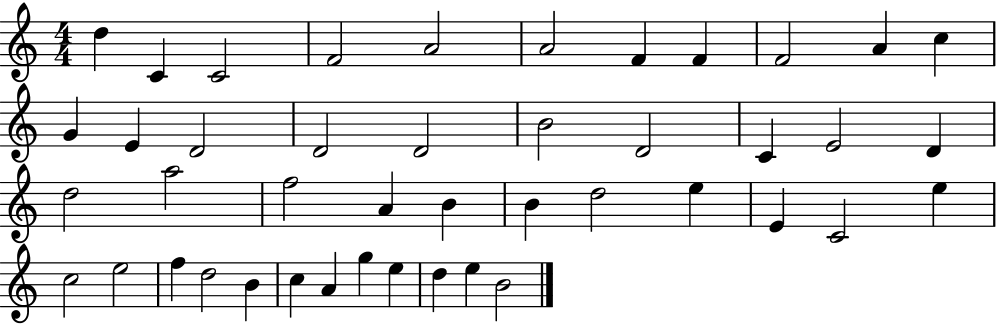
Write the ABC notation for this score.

X:1
T:
M:4/4
L:1/8
K:C
d2 C2 C4 | F4 A4 | A4 F2 F2 | F4 A2 c2 |
G2 E2 D4 | D4 D4 | B4 D4 | C2 E4 D2 |
d4 a4 | f4 A2 B2 | B2 d4 e2 | E2 C4 e2 |
c4 e4 | f2 d4 B2 | c2 A2 g2 e2 | d2 e2 B4 |]